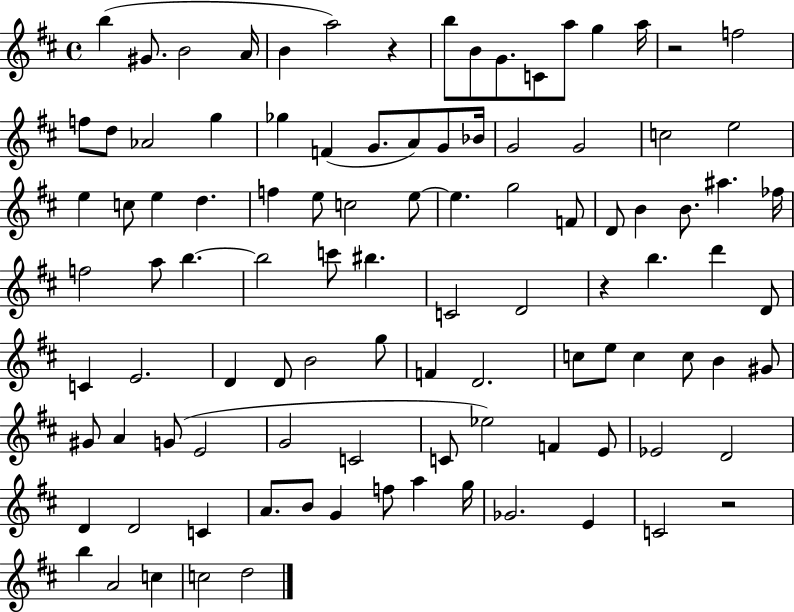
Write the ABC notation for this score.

X:1
T:
M:C
L:1/8
K:D
(b2 ^G3/2 B4 A/2 | B2 a4) z2 | b B G3/2 =C a g2 a/2 | z4 =f4 |
=f d _A4 g2 | _g2 (=F2 =G3/2 A) =G _B/2 | G4 G4 | =c4 e4 |
e2 =c e2 d3 | =f2 e =c4 e- | e3 g4 =F | D B2 B3/2 ^a3 _f/2 |
=f4 a b3- | b4 =c' ^b3 | =C4 D4 | z2 b3 d'2 D |
=C2 E6 | D2 D B4 g | =F2 D6 | =c e =c2 =c B2 ^G |
^G A2 (=G E4 | G4 =C4 | =C _e4) =F2 =E | _E4 D4 |
D2 D4 =C2 | A3/2 B G2 =f a2 g/2 | _G6 E2 | =C4 z4 |
b2 A4 =c2 | =c4 d4 |]